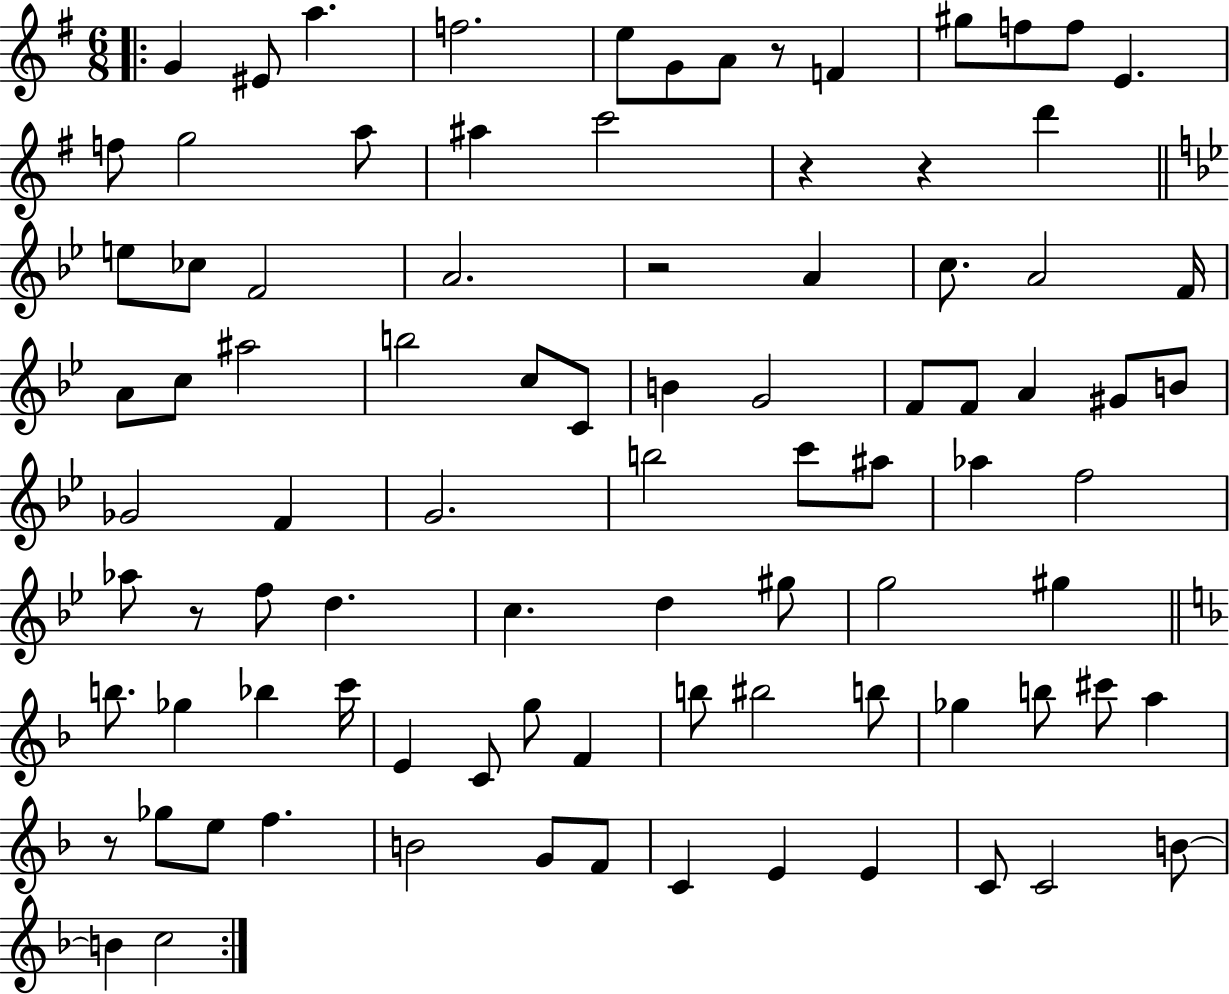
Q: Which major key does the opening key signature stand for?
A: G major